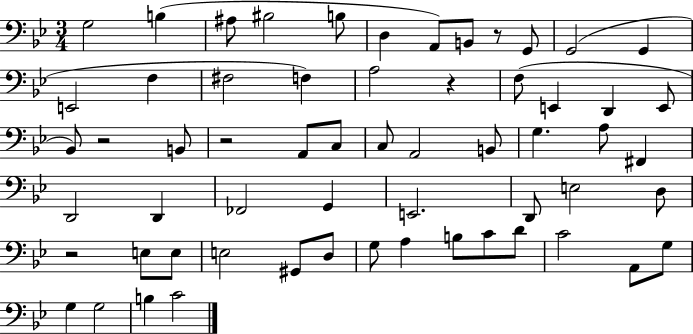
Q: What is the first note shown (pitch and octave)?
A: G3